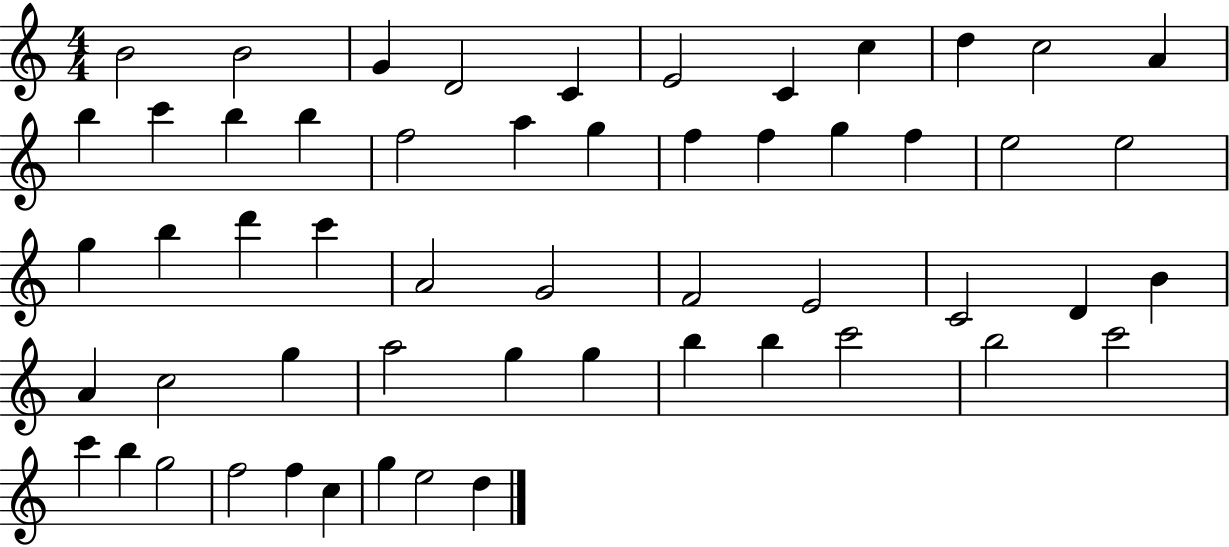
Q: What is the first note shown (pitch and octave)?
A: B4